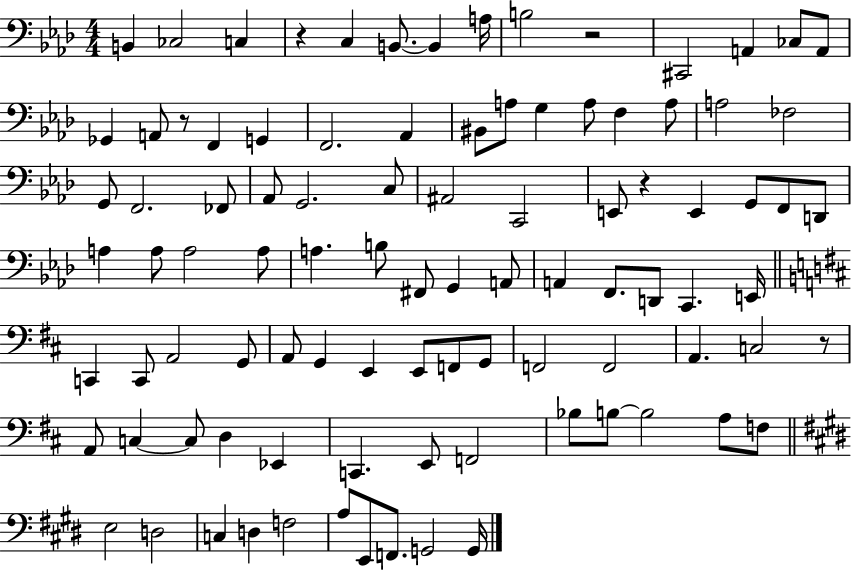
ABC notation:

X:1
T:
M:4/4
L:1/8
K:Ab clef=bass
=B,,2 _C,4 =C,2 | z2 C,2 =B,,3/2- =B,,2 =A,/2 | =B,4 z4 | ^C,,4 =A,,2 _C, =A,, |
_G,,2 =A,, z F,,2 =G,,2 | F,,6 A,,2 | ^B,, =A, G,2 =A, F,2 =A, | =A,4 _F,4 |
G,, F,,6 _F,, | A,, G,,6 C, | ^A,,4 C,,4 | =E,, z2 =E,,2 G,, F,, =D,, |
=A,2 =A, =A,4 =A, | =A,3 =B, ^F,, G,,2 =A,, | =A,,2 F,,3/2 =D,, C,,3 =E,,/2 ||
K:D clef=bass
=C,,2 =C,, A,,4 G,, | A,, G,,2 E,,2 E,, =F,, G,, | =F,,4 =F,,4 | A,,3 =C,4 z |
A,, =C,2- =C, D,2 _E,,2 | =C,,3 E,, =F,,4 | _B, =B,- =B,4 A, =F, ||
K:E clef=bass
E,4 =D,4 | =C,2 =D,2 =F,4 | A, E,, =F,,3/2 =G,,4 =G,,/2 |]